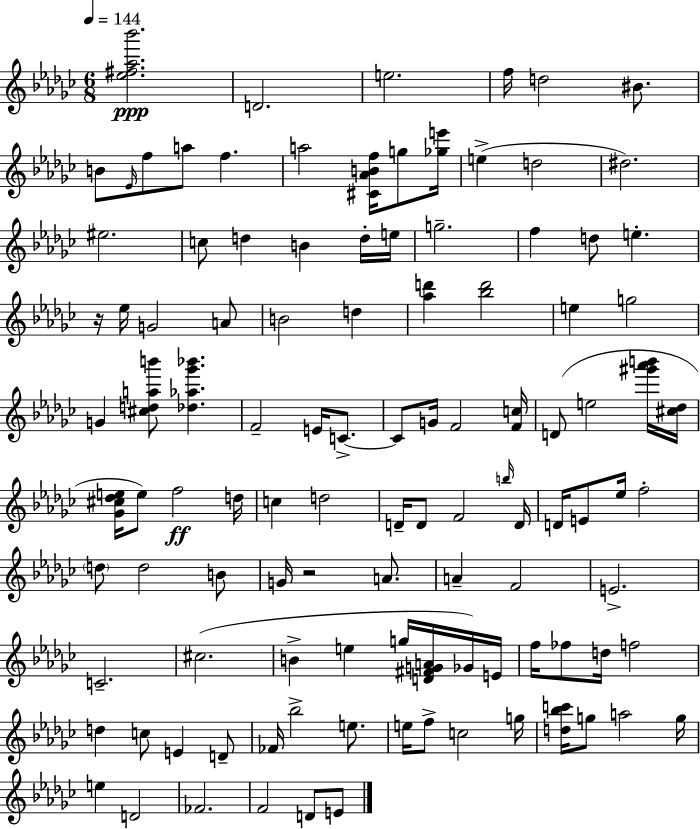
X:1
T:
M:6/8
L:1/8
Q:1/4=144
K:Ebm
!ppp![e^fab']6 | =D6 | =e6 | f/2 =d4 ^B3/2 |
=B {E/2} f =a f3 | =a4 [^C_A=Bf]/2 =g [_g=e']/2 | (!accent!=e2 =d4 | ^d6) |
^e6 | =c =d2 =B2 .=d/2 =e/2 | !tenuto!=g6 | f2 =d .=e3 |
z/2 e/2 =G4 =A | =B4 =d2 | [a=d']2 [b=d']4 | =e2 =g4 |
=G2 [^c=d=a=b'] [_d_a_g'_b']3 | !tenuto!F4 =E/2 !accent!=C3/2- | =C =G/2 F4 [F=c]/2 | (=D =e4 [^g'a'=b']/2 [^c_d]/2 |
[G^cd=e]/2 =e) !ff!f4 =d/2 | =c2 =d4 | !tenuto!=D/2 =D F4 {=b/2} =D/2 | =D/2 =E _e/2 .f4 |
=d =d4 =B | =G/2 z4 =A3/2 | !tenuto!=A2 F4 | !accent!=E6 |
!tenuto!=C6 | (^c6 | !accent!=B2 =e2 =g/2 [=D^F=G=A]/2 _G/2) =E/2 | f/2 _f =d/2 =f4 |
=d2 =c =E2 !tenuto!=D | _F/2 !accent!b4 =e3/2 | =e/2 !accent!f =c4 =g/2 | [=db=c']/2 =g =a4 =g/2 |
=e2 =D4 | _F6 | F4 =D =E |]